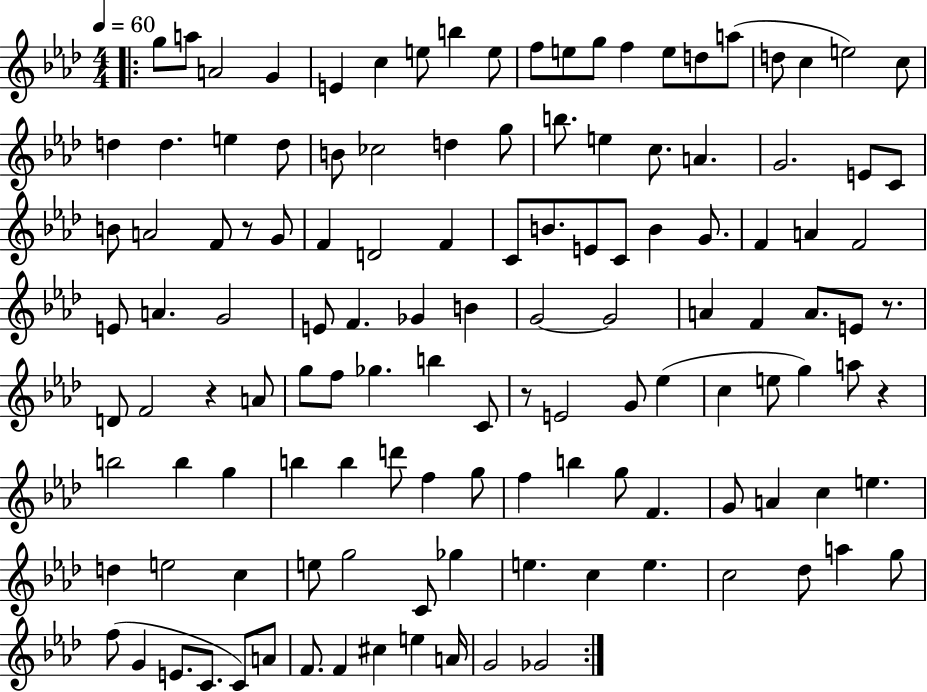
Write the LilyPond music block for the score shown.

{
  \clef treble
  \numericTimeSignature
  \time 4/4
  \key aes \major
  \tempo 4 = 60
  \repeat volta 2 { \bar ".|:" g''8 a''8 a'2 g'4 | e'4 c''4 e''8 b''4 e''8 | f''8 e''8 g''8 f''4 e''8 d''8 a''8( | d''8 c''4 e''2) c''8 | \break d''4 d''4. e''4 d''8 | b'8 ces''2 d''4 g''8 | b''8. e''4 c''8. a'4. | g'2. e'8 c'8 | \break b'8 a'2 f'8 r8 g'8 | f'4 d'2 f'4 | c'8 b'8. e'8 c'8 b'4 g'8. | f'4 a'4 f'2 | \break e'8 a'4. g'2 | e'8 f'4. ges'4 b'4 | g'2~ g'2 | a'4 f'4 a'8. e'8 r8. | \break d'8 f'2 r4 a'8 | g''8 f''8 ges''4. b''4 c'8 | r8 e'2 g'8 ees''4( | c''4 e''8 g''4) a''8 r4 | \break b''2 b''4 g''4 | b''4 b''4 d'''8 f''4 g''8 | f''4 b''4 g''8 f'4. | g'8 a'4 c''4 e''4. | \break d''4 e''2 c''4 | e''8 g''2 c'8 ges''4 | e''4. c''4 e''4. | c''2 des''8 a''4 g''8 | \break f''8( g'4 e'8. c'8. c'8) a'8 | f'8. f'4 cis''4 e''4 a'16 | g'2 ges'2 | }
}